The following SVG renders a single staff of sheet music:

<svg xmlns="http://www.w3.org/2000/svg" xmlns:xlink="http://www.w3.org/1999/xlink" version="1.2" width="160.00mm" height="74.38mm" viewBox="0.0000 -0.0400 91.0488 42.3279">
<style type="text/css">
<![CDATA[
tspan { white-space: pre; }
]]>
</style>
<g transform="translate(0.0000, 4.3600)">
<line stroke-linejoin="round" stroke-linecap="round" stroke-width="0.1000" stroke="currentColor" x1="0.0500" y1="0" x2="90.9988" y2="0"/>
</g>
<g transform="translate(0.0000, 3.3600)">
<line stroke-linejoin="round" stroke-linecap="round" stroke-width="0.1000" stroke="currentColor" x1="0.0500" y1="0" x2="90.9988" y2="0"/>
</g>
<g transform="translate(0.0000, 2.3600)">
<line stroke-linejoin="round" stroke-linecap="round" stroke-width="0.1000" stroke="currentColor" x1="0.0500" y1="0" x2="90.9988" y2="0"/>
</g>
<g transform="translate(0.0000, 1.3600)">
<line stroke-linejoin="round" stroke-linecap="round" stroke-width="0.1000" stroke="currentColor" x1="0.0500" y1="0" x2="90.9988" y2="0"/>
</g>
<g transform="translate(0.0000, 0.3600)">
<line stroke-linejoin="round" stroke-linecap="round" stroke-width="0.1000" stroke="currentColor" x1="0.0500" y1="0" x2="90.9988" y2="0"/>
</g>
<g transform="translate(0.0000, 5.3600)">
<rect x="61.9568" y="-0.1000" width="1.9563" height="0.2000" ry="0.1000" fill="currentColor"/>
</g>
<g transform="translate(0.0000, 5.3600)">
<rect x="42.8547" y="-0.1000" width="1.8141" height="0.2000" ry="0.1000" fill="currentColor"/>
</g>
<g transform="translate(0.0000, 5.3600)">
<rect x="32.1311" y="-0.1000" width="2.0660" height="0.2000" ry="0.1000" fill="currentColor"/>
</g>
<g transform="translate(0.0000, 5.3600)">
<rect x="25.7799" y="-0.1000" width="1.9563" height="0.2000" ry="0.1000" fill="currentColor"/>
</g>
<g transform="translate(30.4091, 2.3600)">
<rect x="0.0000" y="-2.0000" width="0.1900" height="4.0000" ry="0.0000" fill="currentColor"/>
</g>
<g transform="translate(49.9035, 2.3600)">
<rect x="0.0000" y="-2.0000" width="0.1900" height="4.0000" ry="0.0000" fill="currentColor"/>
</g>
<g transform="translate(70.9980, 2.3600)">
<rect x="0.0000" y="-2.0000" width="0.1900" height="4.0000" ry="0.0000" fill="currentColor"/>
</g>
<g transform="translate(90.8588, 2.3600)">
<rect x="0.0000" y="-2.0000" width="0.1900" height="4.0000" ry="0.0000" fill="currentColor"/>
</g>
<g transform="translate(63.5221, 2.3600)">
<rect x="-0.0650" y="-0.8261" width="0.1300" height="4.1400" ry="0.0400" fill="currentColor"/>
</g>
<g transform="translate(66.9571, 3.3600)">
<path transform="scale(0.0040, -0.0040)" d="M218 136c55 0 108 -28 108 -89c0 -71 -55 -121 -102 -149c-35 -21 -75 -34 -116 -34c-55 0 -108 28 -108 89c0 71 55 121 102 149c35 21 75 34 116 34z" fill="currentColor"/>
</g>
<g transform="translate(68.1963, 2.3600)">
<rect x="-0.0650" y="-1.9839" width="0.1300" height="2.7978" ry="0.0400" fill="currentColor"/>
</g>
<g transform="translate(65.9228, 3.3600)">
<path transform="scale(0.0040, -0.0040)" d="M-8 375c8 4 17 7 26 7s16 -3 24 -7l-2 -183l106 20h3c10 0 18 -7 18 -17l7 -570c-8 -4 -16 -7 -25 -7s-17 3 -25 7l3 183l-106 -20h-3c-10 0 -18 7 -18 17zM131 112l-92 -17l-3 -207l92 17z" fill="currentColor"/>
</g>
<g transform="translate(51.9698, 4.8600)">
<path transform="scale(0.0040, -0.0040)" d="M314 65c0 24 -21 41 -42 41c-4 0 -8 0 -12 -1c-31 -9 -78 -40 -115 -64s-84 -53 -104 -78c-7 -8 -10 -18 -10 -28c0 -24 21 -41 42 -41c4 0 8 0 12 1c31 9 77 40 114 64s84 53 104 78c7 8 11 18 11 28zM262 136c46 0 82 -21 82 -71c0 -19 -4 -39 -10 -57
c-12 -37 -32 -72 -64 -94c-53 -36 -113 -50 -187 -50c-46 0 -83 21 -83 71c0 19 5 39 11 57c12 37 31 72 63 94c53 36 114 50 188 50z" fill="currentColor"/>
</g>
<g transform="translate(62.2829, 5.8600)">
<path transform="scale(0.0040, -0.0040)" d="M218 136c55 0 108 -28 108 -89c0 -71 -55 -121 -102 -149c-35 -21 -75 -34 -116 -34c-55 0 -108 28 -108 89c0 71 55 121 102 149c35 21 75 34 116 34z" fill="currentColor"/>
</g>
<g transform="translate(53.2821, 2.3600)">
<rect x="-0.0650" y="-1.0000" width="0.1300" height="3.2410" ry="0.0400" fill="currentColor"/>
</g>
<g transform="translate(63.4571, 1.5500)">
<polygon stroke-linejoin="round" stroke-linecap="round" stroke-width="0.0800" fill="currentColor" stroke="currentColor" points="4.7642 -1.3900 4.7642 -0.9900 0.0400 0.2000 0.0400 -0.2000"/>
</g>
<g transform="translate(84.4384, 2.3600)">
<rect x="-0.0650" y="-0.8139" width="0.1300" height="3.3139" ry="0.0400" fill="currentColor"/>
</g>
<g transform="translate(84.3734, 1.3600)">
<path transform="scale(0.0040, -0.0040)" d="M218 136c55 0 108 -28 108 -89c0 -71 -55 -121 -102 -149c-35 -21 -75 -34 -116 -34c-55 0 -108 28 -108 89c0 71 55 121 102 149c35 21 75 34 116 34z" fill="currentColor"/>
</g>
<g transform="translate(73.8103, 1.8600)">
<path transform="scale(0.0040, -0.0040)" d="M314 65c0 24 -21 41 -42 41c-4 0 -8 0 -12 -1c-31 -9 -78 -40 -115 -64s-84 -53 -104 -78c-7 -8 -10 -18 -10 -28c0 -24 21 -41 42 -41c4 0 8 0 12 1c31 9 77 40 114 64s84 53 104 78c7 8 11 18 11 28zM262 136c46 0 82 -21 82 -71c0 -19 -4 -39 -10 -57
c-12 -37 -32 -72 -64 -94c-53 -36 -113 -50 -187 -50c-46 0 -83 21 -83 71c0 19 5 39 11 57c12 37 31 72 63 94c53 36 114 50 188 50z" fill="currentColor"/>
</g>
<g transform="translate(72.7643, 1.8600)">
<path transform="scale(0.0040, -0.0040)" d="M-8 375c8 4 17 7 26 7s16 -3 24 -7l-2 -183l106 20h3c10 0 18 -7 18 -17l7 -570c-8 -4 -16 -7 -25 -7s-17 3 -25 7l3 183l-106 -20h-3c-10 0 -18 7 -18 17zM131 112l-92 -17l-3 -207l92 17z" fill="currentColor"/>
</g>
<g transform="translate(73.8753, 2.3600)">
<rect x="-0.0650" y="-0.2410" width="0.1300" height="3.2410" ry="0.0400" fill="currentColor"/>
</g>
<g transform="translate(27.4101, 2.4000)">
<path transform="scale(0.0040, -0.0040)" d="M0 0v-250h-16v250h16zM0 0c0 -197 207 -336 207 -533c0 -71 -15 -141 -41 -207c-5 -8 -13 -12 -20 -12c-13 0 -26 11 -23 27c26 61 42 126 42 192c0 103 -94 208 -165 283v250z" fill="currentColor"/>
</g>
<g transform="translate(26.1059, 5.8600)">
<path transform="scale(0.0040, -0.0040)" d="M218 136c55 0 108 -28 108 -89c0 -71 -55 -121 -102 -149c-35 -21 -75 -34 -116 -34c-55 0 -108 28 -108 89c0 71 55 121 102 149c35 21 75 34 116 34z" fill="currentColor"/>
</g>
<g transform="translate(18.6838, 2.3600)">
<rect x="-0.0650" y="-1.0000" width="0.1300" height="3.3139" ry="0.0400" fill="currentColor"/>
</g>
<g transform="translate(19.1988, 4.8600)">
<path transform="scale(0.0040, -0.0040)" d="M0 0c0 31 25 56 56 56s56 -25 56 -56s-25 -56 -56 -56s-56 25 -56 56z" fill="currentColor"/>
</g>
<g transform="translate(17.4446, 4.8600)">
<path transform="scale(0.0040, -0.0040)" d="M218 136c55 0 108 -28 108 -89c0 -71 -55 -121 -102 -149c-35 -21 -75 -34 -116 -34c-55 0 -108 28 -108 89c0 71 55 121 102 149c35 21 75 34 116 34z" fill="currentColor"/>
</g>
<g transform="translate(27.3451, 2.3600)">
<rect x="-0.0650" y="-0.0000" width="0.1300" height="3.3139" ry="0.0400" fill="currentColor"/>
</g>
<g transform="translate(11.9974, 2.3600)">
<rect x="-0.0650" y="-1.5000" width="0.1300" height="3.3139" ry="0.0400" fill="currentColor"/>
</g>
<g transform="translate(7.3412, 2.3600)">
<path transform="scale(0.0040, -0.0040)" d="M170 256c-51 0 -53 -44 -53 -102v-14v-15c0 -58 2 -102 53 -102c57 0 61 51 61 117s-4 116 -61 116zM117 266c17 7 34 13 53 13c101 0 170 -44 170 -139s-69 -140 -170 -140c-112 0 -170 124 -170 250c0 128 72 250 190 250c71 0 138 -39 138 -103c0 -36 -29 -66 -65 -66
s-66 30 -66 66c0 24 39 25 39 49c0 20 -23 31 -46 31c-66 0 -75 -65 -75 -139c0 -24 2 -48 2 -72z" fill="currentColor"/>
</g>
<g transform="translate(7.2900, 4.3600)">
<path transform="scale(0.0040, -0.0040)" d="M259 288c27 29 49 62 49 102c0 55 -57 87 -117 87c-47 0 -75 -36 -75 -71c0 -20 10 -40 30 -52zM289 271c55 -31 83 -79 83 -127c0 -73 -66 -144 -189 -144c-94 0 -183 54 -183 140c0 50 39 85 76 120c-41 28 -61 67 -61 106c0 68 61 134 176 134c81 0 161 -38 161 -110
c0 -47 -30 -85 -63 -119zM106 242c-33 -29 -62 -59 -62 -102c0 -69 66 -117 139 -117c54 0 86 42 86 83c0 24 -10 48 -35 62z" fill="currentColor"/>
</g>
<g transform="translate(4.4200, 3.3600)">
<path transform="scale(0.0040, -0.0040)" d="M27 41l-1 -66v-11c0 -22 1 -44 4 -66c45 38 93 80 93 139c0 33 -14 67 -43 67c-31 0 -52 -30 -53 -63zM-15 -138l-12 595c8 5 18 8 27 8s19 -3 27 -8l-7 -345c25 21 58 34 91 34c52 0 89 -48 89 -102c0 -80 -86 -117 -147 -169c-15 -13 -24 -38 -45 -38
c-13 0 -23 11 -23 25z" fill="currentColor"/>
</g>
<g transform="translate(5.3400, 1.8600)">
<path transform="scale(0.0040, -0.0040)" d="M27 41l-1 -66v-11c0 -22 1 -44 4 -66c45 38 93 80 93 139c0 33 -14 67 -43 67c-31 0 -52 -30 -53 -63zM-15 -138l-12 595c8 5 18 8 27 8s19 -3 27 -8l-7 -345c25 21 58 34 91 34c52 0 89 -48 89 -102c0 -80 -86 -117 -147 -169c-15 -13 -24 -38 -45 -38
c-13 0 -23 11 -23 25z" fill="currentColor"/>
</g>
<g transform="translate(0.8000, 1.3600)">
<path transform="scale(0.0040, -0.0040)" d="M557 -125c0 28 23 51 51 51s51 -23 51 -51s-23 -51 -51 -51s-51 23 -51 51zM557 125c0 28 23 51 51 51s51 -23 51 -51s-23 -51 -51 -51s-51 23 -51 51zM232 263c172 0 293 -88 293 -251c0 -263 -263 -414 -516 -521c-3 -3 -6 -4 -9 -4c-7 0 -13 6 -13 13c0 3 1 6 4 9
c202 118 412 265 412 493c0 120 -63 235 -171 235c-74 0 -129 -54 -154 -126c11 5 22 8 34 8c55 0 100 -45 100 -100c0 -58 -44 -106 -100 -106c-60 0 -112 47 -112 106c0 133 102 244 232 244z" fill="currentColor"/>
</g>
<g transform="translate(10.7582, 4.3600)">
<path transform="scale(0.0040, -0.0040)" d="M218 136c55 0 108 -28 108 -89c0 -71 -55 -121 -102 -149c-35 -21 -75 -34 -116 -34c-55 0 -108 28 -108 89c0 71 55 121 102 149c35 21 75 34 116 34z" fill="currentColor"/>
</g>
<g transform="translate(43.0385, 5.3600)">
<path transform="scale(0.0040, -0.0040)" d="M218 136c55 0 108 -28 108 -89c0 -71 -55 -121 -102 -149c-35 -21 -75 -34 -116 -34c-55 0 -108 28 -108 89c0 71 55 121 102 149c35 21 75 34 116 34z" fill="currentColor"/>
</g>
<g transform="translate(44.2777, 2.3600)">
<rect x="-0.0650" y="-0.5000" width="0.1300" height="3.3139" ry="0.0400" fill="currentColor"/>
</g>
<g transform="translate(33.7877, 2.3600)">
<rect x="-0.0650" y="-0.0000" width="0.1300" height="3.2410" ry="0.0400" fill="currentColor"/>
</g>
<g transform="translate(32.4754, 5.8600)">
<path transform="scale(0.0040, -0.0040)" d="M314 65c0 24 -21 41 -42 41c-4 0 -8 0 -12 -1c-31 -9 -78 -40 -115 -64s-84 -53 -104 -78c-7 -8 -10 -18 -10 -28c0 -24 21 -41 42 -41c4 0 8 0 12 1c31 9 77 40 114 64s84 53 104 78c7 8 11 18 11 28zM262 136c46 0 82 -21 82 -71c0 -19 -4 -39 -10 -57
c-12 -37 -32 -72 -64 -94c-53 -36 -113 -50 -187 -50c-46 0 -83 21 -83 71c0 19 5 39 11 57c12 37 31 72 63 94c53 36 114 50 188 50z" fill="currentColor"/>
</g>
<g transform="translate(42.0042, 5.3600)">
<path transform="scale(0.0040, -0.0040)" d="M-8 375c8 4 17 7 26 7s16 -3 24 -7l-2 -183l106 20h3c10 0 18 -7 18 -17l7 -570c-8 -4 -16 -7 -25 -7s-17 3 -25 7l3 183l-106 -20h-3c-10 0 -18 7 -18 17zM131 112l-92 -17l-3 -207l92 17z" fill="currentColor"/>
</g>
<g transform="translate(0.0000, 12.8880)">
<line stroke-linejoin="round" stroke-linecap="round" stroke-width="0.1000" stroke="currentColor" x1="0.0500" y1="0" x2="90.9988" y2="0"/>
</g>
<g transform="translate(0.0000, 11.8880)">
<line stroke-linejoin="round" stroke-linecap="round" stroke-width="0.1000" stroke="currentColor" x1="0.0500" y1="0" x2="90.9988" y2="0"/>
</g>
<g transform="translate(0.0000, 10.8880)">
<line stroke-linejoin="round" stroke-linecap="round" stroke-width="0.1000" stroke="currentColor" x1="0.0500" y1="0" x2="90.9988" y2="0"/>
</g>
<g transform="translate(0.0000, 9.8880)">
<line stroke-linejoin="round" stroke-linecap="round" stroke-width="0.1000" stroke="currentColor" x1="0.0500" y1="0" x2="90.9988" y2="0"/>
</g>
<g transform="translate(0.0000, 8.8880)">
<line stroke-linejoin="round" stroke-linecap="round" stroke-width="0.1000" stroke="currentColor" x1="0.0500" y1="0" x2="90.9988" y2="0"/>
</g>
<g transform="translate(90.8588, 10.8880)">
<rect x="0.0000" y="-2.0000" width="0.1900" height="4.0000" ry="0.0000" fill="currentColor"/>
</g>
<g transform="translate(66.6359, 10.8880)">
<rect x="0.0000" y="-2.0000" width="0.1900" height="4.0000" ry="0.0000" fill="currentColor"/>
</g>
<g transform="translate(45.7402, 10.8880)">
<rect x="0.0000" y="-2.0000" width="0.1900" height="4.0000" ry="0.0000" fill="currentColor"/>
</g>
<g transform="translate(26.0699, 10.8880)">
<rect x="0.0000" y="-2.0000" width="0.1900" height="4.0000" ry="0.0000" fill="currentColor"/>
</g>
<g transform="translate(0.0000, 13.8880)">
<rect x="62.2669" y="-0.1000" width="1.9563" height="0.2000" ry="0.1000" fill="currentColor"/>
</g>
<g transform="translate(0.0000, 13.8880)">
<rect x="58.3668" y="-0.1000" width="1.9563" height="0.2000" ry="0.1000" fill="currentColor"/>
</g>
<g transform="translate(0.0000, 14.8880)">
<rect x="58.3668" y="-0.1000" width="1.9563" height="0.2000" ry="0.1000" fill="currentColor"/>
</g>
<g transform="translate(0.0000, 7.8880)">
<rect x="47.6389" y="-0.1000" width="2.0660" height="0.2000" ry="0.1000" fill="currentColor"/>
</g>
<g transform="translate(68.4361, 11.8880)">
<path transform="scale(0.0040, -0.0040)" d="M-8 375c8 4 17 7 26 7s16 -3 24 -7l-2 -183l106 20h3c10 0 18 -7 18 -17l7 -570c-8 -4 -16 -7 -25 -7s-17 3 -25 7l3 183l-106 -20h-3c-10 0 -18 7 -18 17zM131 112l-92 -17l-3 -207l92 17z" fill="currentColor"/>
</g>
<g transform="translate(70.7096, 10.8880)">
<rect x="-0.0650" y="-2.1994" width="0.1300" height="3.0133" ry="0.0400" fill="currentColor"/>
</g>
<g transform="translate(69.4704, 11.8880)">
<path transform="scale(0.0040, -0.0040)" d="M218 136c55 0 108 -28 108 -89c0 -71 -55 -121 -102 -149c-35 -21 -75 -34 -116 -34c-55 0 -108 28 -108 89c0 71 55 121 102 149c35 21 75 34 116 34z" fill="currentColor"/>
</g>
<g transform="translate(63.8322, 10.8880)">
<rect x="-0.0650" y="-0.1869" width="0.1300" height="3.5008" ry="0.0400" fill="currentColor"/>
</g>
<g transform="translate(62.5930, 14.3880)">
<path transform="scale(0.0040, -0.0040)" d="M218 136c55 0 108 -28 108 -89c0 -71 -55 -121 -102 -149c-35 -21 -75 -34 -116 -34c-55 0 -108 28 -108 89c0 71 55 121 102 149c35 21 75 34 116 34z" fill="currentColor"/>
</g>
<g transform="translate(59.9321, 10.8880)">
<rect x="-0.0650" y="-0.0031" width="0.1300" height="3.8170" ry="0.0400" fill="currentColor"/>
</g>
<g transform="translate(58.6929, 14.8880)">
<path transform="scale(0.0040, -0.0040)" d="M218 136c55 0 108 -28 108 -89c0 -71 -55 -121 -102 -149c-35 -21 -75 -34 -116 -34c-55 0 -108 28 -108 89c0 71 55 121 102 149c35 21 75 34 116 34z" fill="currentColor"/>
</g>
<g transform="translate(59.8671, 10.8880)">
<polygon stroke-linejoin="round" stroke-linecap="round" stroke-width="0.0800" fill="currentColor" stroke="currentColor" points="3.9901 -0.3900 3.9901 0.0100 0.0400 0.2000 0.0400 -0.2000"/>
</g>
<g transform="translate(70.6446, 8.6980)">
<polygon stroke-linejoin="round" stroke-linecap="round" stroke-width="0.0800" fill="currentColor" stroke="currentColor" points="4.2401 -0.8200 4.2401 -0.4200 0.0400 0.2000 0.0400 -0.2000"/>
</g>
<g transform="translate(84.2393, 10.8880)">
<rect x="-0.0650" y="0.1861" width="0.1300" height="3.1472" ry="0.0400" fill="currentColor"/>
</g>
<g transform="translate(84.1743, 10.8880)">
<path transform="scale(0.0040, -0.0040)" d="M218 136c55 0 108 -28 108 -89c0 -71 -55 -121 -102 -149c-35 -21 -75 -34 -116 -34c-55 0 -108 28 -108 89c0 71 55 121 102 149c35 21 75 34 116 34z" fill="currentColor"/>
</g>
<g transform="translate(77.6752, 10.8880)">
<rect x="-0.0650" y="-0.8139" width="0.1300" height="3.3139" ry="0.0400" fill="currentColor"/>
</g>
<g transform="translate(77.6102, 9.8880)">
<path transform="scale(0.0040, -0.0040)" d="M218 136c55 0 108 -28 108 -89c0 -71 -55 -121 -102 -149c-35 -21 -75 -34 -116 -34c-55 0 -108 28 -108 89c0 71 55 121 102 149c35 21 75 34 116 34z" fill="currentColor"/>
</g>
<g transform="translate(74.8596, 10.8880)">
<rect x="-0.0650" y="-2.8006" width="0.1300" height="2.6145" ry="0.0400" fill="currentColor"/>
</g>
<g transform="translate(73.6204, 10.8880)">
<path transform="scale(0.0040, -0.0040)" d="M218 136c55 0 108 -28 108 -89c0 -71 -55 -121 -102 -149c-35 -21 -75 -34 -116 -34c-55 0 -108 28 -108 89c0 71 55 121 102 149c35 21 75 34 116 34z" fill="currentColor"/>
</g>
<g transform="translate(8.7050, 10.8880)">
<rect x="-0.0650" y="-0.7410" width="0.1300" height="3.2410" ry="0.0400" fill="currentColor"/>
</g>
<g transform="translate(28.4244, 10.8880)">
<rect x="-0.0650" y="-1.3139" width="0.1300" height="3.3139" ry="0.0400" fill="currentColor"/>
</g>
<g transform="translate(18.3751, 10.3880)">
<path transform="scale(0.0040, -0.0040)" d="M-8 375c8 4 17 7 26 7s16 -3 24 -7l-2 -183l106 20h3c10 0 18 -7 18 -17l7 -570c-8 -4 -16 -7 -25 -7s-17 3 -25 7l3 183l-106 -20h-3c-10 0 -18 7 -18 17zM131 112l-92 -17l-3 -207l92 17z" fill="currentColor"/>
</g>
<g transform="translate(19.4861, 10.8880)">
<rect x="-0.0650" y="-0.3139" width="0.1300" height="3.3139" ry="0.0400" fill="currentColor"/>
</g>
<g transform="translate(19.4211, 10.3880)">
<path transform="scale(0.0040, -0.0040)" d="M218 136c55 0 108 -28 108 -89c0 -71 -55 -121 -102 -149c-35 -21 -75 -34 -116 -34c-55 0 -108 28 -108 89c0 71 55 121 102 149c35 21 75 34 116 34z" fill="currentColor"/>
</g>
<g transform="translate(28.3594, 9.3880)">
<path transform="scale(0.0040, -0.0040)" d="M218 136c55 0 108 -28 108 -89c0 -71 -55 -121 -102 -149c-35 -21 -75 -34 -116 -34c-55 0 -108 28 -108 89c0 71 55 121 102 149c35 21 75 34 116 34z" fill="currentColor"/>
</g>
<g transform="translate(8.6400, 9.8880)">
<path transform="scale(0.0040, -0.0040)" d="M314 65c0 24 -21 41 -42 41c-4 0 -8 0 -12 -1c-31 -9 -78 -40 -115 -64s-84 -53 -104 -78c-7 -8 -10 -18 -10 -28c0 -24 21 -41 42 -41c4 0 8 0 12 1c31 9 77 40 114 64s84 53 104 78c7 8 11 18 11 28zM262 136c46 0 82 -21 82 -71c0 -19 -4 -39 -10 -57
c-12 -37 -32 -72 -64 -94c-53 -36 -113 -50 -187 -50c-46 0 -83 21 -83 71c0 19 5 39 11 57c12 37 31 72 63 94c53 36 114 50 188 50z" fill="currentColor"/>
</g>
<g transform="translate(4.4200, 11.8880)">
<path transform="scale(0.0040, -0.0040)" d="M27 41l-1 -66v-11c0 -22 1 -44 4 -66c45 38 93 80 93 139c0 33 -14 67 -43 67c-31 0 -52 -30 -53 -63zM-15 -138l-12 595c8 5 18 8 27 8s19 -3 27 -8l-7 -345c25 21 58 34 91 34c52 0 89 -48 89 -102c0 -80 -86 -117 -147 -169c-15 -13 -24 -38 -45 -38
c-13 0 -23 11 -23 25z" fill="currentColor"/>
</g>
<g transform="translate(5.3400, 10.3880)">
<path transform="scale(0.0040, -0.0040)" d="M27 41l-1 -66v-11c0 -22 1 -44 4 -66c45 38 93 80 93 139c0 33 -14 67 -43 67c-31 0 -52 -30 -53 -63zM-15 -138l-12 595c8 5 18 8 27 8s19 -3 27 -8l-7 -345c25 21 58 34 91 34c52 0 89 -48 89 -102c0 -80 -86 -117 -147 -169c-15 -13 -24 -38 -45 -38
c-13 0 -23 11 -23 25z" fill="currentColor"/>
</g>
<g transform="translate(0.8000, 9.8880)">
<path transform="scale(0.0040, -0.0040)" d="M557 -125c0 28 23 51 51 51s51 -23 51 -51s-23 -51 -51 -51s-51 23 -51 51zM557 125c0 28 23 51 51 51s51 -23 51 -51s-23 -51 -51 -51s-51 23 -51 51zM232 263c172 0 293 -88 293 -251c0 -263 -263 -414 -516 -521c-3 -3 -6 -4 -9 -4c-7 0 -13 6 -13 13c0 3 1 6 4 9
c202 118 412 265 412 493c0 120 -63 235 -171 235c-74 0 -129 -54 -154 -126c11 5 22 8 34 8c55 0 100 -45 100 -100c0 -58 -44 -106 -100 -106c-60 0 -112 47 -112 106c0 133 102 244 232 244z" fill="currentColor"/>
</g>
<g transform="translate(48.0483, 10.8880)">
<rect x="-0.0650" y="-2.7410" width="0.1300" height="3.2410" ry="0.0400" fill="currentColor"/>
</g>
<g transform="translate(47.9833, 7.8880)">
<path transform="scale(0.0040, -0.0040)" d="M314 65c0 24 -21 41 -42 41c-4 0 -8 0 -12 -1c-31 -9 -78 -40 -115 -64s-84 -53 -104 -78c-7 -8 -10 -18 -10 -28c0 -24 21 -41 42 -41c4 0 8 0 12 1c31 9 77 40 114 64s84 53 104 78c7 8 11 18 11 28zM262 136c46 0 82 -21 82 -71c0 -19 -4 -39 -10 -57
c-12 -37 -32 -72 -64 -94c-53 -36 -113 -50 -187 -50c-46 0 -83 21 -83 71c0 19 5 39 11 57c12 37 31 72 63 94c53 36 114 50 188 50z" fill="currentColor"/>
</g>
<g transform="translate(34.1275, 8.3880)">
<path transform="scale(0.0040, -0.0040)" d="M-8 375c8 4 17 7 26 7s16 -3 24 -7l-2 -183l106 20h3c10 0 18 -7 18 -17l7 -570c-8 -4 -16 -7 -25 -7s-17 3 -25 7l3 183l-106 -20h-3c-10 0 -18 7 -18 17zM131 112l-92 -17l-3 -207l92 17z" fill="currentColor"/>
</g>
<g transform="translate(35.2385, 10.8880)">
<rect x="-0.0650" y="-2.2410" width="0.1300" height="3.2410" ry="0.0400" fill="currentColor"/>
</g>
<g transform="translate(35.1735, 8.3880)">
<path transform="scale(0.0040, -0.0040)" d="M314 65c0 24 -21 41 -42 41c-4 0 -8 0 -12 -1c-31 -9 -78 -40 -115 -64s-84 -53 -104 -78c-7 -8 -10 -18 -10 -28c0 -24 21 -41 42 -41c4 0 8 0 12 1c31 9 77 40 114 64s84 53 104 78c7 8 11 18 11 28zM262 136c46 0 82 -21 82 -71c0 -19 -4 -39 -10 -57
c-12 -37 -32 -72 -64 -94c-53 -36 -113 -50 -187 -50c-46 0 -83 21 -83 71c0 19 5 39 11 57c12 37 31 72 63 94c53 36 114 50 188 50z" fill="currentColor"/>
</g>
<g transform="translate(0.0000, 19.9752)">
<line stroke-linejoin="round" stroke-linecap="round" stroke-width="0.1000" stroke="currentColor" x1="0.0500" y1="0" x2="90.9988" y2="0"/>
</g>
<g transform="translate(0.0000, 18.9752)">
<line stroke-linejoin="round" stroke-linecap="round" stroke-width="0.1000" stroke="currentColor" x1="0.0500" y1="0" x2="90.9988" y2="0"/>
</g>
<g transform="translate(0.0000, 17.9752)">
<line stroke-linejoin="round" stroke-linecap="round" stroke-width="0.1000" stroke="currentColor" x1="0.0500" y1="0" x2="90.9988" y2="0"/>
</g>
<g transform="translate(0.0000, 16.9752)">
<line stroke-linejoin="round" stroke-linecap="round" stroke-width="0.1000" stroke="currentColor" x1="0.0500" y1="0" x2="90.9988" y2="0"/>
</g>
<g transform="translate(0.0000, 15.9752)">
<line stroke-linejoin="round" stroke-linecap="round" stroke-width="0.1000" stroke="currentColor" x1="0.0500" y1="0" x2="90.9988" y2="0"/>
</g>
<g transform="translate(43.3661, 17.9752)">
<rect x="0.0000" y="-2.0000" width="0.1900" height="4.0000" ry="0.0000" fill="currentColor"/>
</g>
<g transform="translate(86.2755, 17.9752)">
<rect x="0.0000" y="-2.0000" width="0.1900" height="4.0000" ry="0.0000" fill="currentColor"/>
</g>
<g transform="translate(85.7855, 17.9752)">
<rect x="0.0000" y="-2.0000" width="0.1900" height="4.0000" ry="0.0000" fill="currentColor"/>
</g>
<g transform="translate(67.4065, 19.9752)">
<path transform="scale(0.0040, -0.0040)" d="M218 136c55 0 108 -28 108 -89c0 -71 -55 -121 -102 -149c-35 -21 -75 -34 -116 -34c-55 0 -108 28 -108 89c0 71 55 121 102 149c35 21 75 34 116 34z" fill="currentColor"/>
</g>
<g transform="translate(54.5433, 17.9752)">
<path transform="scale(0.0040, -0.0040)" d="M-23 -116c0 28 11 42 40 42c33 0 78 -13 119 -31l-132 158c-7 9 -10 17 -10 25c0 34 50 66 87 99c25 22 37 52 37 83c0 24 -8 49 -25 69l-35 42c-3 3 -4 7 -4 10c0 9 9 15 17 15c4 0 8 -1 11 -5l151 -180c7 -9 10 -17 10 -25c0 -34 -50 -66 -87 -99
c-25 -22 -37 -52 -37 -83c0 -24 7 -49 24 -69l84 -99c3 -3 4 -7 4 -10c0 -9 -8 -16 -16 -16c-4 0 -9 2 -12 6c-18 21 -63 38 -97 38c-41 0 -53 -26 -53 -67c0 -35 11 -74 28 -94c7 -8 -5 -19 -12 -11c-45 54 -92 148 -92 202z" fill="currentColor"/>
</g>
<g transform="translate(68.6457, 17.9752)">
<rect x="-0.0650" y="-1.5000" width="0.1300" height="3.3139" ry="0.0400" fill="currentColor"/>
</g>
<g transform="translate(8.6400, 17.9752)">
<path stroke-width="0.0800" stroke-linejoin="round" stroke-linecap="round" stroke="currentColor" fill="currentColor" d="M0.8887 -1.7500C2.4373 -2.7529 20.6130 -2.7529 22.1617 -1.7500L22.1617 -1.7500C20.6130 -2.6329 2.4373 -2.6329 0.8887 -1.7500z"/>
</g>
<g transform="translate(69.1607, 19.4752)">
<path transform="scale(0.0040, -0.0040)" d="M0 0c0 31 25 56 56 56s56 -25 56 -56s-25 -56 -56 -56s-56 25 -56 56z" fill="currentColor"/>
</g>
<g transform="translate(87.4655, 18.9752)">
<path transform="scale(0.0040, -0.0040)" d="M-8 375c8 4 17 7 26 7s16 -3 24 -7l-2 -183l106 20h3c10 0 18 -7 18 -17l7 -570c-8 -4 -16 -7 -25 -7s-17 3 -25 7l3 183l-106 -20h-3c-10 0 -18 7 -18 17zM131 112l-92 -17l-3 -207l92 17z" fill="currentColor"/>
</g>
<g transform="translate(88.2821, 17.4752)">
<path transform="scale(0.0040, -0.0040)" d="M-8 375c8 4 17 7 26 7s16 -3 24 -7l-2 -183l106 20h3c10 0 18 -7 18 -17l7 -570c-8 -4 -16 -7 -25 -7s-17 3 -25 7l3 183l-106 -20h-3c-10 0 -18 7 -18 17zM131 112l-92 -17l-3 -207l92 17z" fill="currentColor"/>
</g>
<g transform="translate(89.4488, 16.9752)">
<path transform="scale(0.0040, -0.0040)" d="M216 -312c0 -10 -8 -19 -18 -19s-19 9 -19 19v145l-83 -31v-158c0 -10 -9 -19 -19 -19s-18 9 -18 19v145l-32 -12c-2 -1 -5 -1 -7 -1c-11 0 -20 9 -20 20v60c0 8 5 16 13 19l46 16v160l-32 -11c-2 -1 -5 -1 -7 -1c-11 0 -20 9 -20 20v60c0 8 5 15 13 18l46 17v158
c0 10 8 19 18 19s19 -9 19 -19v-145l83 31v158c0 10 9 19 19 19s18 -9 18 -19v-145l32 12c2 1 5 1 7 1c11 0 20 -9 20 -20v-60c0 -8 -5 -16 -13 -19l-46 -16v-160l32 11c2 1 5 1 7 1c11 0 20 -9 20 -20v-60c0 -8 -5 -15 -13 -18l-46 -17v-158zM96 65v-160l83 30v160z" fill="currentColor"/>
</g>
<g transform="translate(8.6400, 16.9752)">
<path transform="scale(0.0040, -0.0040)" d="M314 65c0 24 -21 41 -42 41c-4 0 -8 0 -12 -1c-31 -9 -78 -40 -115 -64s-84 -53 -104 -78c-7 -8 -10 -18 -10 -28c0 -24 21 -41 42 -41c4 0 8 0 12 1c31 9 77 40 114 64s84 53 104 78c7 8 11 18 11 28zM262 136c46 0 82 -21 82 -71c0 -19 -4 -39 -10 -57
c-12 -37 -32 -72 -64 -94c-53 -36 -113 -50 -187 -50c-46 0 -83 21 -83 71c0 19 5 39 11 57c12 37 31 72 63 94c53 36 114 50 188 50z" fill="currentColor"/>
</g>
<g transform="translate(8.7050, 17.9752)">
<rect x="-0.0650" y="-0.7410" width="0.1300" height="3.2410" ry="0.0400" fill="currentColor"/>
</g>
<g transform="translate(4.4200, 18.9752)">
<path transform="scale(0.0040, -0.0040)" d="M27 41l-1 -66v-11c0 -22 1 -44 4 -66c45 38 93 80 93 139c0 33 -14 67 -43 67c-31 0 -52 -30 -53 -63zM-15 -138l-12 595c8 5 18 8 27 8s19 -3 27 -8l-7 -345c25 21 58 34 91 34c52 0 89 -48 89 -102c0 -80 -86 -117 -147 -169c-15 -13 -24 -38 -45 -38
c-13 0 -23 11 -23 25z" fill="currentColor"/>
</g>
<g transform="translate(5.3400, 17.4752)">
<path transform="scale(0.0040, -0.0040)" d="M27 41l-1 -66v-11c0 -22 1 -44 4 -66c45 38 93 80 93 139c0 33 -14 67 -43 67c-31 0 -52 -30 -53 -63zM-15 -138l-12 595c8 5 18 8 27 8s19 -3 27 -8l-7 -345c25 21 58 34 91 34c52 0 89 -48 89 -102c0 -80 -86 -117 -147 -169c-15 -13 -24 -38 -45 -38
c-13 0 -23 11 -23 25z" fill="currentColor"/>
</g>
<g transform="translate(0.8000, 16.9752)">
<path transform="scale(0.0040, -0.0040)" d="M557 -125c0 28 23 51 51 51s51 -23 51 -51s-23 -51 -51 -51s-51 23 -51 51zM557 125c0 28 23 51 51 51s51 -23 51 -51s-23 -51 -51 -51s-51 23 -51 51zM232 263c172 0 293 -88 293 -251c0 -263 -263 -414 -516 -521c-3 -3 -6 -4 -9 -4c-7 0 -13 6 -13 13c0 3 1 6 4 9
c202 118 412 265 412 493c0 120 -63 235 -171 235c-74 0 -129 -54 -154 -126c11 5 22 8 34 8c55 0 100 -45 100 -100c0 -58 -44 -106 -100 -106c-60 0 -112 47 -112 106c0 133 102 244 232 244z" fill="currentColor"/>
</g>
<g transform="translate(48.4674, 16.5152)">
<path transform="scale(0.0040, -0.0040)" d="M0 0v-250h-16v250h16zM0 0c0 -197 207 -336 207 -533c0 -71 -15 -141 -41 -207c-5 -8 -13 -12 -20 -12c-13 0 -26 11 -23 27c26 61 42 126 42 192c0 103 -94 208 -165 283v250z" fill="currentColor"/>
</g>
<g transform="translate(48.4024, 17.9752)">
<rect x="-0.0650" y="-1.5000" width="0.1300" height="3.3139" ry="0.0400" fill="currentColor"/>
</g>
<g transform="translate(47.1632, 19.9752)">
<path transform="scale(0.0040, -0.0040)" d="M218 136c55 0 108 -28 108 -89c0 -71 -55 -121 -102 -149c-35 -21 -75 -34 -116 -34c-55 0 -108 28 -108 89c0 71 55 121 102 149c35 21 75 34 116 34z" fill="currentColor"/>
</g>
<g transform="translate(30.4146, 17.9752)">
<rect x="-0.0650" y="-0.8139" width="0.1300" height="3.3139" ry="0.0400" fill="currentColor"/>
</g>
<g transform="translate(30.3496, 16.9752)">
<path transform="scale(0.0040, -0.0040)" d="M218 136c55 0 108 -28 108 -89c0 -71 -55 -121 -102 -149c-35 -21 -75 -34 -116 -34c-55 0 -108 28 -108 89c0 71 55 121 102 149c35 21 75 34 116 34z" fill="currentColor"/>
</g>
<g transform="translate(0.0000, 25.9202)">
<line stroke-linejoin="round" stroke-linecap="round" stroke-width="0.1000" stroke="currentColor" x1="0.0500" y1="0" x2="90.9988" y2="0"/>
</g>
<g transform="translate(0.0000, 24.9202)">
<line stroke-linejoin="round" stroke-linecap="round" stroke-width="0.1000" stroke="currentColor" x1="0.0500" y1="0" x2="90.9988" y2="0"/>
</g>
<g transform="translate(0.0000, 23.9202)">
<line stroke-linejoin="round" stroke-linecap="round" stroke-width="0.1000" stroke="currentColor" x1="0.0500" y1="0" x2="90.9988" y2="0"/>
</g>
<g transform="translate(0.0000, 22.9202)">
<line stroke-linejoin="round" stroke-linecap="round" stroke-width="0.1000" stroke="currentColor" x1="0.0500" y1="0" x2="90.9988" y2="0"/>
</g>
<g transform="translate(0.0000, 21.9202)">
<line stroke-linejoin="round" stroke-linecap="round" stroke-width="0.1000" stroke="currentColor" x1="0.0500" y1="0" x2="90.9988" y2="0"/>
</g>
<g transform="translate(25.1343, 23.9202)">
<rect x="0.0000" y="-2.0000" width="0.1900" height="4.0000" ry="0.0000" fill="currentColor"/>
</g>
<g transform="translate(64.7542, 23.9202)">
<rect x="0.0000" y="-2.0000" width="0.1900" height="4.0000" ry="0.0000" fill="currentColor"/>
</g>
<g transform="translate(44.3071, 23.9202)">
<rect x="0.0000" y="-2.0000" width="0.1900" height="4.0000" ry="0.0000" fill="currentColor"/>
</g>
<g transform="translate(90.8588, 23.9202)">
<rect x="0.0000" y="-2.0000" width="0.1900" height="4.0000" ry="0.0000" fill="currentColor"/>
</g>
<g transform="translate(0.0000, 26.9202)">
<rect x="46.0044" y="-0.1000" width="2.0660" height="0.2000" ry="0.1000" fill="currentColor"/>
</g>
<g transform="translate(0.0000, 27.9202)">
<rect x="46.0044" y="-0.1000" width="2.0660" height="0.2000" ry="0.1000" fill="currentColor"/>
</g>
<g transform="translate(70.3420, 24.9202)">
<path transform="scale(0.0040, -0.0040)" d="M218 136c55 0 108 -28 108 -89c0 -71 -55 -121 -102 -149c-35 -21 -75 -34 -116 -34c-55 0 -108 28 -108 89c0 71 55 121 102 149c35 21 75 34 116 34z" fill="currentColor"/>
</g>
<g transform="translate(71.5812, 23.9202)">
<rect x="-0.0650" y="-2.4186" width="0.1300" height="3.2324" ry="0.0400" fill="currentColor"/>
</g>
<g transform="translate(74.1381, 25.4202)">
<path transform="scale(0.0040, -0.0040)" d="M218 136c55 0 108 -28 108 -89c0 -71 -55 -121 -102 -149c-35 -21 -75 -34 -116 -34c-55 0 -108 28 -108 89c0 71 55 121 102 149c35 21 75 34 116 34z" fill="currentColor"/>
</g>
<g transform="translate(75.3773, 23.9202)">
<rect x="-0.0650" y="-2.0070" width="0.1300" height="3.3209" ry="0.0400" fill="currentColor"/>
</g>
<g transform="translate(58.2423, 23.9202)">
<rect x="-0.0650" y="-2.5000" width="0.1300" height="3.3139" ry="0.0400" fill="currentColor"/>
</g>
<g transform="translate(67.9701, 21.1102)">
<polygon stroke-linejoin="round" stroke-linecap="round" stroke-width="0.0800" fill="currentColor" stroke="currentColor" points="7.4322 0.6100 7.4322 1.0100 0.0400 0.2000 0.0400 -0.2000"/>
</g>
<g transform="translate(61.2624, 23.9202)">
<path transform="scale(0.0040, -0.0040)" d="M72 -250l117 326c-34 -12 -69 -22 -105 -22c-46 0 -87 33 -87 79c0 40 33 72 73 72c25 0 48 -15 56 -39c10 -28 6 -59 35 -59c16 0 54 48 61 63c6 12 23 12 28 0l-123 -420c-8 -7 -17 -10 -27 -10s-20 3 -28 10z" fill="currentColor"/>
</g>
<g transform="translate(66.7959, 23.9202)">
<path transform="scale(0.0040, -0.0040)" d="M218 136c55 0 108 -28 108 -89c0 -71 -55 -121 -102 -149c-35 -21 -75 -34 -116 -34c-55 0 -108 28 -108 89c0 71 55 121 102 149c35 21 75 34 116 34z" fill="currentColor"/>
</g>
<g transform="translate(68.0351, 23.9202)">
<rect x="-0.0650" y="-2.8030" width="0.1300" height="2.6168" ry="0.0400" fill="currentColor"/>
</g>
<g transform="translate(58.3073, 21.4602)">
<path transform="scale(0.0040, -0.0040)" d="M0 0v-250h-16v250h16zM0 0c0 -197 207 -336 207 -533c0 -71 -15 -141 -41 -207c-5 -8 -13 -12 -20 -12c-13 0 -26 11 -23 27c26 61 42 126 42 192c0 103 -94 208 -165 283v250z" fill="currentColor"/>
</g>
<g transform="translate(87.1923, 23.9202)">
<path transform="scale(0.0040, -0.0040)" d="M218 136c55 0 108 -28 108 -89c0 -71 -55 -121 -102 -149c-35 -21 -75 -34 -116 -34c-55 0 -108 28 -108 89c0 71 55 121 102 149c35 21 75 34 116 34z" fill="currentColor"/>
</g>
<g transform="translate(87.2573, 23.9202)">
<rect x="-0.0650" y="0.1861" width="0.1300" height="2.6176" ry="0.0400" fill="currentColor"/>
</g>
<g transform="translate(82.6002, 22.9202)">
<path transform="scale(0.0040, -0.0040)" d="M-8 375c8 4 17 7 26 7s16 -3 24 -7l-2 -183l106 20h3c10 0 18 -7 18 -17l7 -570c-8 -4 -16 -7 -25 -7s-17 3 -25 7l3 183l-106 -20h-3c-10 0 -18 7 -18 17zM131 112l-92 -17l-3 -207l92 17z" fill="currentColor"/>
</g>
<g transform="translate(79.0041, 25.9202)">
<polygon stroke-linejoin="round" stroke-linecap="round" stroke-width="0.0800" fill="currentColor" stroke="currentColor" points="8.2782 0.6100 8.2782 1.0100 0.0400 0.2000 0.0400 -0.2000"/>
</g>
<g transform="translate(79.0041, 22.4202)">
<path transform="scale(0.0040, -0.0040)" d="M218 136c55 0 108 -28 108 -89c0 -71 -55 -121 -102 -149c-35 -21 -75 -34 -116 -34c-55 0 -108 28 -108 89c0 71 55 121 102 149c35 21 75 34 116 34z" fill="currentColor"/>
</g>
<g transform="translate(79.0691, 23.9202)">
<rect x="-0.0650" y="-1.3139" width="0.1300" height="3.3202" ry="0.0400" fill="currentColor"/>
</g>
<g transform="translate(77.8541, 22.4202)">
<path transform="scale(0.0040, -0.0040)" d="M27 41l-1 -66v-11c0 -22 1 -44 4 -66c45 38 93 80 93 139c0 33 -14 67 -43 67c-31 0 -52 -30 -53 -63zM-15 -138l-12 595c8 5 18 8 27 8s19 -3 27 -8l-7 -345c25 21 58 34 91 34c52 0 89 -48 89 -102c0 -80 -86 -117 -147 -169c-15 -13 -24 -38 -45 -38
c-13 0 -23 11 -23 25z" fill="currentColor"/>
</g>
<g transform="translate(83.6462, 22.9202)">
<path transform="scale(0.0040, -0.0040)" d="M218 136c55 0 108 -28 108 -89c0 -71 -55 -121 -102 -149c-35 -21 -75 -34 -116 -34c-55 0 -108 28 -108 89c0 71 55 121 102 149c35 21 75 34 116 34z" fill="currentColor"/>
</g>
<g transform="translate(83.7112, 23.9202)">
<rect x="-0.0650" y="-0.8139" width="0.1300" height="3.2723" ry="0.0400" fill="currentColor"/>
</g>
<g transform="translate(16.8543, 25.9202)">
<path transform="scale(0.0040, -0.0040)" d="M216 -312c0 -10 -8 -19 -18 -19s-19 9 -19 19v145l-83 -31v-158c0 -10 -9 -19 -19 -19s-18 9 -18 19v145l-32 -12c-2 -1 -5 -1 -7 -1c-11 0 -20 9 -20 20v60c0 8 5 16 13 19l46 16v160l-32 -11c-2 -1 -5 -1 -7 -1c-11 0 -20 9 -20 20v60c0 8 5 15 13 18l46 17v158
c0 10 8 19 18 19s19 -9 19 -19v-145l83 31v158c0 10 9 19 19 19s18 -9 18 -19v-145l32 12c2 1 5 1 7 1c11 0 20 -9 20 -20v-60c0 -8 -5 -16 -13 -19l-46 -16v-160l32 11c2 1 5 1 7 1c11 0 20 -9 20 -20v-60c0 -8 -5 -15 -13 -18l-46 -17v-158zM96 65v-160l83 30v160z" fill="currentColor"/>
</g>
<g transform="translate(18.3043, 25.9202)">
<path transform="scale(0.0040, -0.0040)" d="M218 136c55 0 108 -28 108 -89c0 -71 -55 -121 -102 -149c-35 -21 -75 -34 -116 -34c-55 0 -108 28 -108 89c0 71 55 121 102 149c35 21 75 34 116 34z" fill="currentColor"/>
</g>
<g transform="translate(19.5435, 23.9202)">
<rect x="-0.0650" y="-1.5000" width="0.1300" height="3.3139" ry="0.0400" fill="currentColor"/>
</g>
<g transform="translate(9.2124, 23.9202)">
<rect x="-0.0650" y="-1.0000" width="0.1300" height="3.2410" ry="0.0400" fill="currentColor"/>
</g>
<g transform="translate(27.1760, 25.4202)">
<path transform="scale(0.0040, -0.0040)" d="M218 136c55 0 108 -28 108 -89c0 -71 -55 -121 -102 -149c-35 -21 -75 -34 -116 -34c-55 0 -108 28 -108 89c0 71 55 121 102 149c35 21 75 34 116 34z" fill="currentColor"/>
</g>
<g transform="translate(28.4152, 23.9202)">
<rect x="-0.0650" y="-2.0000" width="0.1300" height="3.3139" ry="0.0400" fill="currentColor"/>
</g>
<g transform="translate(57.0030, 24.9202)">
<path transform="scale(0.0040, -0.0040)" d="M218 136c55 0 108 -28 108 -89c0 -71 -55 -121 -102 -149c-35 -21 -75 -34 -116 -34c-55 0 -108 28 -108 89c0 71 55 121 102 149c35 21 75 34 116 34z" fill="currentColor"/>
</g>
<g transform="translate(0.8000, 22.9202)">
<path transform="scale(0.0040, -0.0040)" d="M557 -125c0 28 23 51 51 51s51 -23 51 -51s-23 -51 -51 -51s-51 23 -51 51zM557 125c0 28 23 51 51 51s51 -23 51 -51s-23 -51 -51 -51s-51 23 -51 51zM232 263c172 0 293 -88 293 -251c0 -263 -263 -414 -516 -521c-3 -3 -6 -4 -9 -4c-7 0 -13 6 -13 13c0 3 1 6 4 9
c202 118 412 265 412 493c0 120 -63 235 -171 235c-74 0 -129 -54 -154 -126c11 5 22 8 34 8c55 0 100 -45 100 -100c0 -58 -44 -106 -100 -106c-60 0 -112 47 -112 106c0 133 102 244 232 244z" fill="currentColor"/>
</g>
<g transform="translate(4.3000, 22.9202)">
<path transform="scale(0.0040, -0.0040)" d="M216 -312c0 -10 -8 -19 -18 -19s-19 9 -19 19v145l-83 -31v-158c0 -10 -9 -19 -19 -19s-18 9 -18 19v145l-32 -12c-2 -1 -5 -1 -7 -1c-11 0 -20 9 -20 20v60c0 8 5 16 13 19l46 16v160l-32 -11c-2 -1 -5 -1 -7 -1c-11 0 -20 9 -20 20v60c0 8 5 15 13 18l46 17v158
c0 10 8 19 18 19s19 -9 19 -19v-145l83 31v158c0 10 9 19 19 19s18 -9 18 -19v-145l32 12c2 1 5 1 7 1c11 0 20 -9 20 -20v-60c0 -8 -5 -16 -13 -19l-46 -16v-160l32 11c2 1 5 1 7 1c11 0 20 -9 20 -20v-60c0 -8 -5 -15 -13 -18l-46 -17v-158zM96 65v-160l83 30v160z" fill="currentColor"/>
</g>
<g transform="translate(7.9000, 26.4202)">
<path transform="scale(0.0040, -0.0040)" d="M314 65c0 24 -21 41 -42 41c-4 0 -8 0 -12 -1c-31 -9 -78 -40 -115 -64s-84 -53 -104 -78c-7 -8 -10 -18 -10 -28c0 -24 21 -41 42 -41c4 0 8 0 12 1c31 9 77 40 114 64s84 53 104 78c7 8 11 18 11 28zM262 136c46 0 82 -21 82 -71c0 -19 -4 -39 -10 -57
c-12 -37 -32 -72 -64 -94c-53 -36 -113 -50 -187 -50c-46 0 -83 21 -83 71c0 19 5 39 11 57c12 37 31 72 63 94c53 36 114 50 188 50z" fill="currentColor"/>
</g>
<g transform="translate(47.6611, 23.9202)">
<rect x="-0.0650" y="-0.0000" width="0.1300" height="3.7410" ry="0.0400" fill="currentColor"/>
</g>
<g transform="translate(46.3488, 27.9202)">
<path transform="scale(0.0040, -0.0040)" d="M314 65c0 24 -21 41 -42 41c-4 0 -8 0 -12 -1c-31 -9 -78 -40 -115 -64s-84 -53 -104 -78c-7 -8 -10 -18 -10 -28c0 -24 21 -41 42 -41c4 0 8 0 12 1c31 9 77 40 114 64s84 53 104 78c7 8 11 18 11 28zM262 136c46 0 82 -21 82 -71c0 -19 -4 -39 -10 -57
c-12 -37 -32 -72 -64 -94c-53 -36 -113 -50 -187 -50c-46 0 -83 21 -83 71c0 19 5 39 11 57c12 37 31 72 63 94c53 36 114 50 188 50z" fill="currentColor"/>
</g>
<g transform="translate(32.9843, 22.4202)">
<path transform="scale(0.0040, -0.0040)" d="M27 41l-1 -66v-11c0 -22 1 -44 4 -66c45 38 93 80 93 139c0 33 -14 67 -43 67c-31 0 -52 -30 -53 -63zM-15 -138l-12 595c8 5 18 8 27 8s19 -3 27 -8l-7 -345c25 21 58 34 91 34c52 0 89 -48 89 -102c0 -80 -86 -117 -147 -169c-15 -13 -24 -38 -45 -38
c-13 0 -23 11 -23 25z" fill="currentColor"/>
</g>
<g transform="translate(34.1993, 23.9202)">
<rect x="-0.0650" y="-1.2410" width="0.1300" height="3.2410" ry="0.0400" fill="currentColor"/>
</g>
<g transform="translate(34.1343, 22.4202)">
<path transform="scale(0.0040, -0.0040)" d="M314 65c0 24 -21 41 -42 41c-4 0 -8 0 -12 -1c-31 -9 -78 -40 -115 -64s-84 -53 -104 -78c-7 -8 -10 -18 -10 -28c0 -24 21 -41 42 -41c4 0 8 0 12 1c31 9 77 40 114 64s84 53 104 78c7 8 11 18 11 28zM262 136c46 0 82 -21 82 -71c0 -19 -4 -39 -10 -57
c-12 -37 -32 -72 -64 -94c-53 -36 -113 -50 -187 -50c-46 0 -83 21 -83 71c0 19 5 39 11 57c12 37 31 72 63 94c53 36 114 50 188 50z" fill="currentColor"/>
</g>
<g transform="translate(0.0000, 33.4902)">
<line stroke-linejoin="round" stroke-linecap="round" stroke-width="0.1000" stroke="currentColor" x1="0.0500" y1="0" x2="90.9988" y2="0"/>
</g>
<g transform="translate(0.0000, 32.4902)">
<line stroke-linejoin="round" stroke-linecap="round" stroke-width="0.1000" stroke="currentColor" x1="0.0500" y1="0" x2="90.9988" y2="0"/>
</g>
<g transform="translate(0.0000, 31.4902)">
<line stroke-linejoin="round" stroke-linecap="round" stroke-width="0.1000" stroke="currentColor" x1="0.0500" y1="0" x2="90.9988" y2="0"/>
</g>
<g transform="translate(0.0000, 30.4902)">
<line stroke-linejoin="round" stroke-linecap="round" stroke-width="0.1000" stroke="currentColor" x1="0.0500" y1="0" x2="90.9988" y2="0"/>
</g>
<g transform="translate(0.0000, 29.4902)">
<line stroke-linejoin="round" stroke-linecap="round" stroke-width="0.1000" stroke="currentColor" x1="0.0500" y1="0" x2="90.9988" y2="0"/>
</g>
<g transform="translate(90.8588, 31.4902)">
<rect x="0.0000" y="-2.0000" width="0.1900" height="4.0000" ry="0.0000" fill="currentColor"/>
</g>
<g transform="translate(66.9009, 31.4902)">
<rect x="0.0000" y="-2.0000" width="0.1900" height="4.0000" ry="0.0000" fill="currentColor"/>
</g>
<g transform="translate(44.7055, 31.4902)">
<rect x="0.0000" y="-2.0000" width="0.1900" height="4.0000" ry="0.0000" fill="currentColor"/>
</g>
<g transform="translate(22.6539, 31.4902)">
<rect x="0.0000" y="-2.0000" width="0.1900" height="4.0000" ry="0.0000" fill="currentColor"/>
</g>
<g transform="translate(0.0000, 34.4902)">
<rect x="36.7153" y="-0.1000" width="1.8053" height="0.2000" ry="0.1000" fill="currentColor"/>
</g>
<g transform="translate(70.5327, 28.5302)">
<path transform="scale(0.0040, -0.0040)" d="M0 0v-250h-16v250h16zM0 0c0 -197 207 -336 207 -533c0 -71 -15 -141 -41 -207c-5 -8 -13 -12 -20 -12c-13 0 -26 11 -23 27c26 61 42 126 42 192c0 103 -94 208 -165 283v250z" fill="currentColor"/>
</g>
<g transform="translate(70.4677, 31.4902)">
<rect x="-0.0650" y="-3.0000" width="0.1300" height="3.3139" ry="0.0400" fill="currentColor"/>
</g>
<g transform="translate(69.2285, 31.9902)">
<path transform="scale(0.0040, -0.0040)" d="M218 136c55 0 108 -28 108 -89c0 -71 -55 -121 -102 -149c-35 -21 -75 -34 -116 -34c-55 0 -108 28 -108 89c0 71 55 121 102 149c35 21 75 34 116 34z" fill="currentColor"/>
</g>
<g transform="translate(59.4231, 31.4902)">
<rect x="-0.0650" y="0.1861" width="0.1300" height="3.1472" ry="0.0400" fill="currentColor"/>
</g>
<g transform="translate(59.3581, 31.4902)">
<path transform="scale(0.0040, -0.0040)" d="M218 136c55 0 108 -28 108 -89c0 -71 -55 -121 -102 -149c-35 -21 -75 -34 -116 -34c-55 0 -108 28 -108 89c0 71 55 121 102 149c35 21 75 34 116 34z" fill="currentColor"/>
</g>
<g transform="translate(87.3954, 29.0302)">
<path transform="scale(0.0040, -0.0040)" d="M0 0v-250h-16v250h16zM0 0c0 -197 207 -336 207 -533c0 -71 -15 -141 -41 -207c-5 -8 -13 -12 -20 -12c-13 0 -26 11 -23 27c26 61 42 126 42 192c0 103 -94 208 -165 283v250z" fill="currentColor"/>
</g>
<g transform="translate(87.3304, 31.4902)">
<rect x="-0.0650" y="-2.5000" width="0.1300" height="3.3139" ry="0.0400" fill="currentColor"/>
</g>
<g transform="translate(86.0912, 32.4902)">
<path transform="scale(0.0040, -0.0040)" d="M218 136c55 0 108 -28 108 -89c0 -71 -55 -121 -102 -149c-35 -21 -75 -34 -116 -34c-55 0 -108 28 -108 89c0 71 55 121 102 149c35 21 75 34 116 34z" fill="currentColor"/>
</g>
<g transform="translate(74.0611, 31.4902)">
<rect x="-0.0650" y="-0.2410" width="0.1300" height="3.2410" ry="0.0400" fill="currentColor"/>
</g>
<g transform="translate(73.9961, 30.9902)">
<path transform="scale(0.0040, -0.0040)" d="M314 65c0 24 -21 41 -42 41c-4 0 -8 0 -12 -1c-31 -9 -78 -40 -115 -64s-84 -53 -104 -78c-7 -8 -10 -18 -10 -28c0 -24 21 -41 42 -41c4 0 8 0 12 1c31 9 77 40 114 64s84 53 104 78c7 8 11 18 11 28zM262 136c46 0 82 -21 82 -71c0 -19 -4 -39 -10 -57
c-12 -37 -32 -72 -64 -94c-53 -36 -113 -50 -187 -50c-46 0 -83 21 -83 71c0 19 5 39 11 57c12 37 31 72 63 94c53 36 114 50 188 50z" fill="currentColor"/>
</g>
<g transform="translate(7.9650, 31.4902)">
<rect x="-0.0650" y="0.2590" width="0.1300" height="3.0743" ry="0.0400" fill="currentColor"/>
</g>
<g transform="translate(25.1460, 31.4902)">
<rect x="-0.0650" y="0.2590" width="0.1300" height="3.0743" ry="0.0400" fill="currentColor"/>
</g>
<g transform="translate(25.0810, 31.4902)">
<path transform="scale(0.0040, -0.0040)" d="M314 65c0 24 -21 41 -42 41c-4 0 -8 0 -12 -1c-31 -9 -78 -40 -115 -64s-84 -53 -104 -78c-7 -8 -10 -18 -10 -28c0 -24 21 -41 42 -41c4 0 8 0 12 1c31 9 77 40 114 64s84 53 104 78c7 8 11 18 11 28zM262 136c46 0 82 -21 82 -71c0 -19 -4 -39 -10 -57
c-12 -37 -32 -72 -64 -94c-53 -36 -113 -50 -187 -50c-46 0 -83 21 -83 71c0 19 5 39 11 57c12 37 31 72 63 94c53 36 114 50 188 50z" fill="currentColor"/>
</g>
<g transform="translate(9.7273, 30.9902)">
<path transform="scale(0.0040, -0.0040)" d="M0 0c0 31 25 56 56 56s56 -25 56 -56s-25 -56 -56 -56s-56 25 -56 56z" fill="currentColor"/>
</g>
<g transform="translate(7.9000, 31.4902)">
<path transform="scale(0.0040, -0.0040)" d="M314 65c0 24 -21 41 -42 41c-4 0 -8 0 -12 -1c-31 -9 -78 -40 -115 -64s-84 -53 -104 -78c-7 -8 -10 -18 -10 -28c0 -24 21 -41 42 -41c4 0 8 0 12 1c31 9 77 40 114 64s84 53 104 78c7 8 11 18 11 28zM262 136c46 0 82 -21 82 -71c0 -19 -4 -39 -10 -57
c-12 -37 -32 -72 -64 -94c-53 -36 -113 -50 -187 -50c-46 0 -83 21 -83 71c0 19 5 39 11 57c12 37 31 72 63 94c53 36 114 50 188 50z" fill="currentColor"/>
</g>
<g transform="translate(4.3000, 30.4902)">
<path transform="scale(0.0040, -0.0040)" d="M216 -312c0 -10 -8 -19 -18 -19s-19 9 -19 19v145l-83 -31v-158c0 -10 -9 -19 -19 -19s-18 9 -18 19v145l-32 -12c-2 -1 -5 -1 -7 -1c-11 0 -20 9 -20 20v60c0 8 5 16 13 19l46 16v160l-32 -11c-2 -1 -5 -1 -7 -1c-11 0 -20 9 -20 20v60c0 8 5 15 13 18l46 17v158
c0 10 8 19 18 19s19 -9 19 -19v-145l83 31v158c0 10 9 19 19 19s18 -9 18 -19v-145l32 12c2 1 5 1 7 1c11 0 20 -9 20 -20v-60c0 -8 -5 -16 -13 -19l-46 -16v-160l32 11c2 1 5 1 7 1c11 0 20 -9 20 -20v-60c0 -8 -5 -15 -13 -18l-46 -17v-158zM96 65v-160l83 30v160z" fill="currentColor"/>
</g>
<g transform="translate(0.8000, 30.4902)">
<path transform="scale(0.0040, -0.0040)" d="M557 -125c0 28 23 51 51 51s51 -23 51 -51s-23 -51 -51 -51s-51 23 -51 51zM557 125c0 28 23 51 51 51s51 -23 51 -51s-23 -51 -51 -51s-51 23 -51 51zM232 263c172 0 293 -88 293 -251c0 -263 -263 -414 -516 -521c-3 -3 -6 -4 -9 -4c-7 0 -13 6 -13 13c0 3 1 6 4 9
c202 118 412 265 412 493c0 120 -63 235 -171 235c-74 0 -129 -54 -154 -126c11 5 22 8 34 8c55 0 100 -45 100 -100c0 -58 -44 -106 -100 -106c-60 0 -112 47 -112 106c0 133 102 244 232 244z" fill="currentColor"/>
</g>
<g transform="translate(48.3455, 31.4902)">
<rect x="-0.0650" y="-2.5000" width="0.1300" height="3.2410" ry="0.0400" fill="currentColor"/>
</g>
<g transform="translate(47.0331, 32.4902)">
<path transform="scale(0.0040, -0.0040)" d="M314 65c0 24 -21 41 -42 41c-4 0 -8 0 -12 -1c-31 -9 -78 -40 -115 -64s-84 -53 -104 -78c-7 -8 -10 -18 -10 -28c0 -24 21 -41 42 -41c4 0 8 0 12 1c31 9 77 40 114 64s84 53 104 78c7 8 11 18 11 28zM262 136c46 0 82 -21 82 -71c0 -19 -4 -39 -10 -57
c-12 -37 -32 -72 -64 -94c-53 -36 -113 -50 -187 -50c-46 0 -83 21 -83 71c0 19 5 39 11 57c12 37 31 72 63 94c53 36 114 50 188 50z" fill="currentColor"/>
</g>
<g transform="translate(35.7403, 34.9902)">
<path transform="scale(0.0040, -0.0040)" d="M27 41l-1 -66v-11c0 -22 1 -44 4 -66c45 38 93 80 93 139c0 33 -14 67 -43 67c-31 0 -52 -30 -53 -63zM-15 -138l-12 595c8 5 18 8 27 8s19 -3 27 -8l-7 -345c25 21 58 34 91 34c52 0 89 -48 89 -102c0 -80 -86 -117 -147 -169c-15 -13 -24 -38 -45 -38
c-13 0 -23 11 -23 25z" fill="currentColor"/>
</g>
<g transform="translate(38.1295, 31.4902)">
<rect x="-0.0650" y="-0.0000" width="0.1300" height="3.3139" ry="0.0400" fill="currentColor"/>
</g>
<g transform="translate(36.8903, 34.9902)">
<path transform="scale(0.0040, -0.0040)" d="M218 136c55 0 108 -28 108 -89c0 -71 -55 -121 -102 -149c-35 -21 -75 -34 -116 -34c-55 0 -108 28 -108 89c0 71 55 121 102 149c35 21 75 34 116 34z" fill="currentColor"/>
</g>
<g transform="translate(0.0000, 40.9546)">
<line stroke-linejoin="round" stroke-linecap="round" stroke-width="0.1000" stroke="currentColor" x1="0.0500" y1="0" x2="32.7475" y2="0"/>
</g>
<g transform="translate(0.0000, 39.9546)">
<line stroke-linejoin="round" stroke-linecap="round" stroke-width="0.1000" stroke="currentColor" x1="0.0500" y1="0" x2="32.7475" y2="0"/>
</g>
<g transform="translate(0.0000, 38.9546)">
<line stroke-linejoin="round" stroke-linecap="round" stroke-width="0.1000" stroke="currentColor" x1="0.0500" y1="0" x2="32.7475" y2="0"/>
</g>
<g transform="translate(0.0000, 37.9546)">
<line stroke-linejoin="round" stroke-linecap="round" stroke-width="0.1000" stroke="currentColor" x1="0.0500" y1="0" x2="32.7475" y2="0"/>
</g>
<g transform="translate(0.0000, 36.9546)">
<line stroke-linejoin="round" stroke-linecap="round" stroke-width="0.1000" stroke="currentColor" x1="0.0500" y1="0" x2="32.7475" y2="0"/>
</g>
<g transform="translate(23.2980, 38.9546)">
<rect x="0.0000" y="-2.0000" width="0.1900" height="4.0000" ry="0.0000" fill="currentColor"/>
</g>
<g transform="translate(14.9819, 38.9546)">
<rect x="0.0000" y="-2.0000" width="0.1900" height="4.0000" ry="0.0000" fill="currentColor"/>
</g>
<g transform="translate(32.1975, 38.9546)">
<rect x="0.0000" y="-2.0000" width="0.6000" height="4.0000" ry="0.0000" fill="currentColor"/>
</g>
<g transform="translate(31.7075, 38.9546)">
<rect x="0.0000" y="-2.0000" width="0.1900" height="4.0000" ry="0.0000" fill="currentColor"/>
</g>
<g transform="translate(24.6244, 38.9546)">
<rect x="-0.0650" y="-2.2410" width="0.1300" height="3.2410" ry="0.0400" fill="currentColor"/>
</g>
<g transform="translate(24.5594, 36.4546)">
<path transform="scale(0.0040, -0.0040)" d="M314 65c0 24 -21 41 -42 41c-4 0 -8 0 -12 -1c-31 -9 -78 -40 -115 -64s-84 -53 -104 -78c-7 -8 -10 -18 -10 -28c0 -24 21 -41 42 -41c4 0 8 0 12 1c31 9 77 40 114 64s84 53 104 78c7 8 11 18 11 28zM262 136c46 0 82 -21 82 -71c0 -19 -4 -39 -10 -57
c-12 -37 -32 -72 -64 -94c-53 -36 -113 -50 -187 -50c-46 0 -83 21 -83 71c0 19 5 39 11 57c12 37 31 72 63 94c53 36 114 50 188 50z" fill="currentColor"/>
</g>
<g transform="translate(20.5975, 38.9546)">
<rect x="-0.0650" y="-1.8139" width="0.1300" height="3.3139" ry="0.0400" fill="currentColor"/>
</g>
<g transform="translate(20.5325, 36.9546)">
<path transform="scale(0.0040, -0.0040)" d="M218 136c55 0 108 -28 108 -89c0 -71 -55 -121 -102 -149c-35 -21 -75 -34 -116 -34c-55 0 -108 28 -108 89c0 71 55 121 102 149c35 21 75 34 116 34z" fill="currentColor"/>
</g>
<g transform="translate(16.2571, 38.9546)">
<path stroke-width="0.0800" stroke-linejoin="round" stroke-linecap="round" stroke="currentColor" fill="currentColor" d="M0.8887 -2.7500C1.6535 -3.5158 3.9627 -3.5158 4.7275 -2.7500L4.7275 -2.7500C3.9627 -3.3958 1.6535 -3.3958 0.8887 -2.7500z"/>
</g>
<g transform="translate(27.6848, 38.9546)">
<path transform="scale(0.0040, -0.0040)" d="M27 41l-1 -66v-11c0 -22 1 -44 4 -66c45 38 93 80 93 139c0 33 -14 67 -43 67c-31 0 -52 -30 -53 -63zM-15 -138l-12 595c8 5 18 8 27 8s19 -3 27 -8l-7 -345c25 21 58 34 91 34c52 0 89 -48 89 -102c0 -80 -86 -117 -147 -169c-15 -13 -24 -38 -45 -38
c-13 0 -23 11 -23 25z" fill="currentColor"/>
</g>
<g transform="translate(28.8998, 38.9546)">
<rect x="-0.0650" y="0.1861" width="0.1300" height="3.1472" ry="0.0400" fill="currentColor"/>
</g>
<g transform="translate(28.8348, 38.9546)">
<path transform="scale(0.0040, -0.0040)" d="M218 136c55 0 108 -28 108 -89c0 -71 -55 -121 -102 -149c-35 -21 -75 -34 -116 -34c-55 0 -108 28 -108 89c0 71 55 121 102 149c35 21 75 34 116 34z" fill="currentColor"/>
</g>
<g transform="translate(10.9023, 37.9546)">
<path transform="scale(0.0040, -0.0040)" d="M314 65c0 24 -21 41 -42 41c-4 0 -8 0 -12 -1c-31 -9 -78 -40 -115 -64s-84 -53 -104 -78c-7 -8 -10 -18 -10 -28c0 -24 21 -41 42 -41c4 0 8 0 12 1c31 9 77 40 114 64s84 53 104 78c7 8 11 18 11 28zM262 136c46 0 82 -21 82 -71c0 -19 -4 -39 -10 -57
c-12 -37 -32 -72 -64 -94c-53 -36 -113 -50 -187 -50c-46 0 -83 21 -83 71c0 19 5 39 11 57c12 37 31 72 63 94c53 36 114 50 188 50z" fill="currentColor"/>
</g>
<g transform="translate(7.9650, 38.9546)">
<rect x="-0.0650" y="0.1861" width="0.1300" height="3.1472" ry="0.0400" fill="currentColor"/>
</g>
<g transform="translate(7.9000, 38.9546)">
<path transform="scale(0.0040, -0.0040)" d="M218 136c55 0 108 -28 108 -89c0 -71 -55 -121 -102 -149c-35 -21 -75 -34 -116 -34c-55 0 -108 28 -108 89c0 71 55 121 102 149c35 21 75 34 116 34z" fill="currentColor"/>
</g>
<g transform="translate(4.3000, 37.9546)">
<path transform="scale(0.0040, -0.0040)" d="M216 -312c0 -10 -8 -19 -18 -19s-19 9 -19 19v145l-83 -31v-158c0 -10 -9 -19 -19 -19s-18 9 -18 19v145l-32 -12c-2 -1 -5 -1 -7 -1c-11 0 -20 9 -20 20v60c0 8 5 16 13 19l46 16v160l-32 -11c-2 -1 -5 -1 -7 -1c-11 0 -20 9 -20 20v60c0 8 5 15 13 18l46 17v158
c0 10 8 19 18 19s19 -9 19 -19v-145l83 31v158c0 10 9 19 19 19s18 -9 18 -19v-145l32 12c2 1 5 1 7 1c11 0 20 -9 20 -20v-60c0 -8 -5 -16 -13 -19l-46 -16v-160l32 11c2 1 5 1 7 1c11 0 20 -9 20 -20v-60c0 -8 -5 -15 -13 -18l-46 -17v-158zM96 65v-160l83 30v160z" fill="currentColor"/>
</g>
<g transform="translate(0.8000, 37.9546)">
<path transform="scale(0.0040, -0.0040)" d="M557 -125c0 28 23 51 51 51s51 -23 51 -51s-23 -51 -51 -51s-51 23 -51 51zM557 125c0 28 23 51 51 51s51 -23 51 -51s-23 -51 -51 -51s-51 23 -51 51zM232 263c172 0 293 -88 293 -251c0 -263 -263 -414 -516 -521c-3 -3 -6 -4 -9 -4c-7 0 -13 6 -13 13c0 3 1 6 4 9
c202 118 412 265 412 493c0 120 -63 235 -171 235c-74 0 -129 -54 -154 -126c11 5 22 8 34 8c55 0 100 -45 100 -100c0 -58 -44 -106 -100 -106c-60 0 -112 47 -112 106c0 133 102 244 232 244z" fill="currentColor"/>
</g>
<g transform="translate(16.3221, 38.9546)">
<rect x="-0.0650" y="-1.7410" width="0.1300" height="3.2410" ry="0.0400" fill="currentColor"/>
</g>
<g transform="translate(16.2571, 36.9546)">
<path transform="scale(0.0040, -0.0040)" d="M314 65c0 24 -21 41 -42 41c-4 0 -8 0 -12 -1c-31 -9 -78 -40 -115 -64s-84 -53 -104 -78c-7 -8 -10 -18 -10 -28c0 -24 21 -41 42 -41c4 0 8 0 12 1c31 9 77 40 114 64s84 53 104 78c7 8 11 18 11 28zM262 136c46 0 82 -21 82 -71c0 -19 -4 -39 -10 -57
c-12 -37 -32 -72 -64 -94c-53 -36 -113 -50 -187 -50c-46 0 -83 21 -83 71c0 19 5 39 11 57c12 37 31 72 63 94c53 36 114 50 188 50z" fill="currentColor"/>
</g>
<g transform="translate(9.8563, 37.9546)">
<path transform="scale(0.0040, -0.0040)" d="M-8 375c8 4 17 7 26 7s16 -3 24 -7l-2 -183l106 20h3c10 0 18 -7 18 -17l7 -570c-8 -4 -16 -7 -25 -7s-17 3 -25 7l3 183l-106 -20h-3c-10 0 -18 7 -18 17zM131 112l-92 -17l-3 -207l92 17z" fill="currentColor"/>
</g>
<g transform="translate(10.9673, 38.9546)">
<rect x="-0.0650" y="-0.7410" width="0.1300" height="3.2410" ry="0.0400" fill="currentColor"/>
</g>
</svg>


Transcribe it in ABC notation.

X:1
T:
M:6/8
L:1/8
K:Bb clef=bass
G,,2 F,,3 D,, | D,,4 =E,,2 | F,,4 D,, =B,, | =E,4 F,2 |
F,4 =E,2 | G,2 =B,4 | C4 C,, D,, | =B,, D, F,2 D,2 |
F,4- F,2 | G,, z2 G,,3 ||
K:G clef=bass
F,,4 ^G,,2 | A,,2 _G,4 | C,,4 B,, z | D, B,, A,, _G, =F, D, |
D,6 | D,4 _D,,2 | B,,4 D,2 | C, E,4 B,, |
D,2 =F,4 | A,4- A,2 | B,4 _D,2 |]